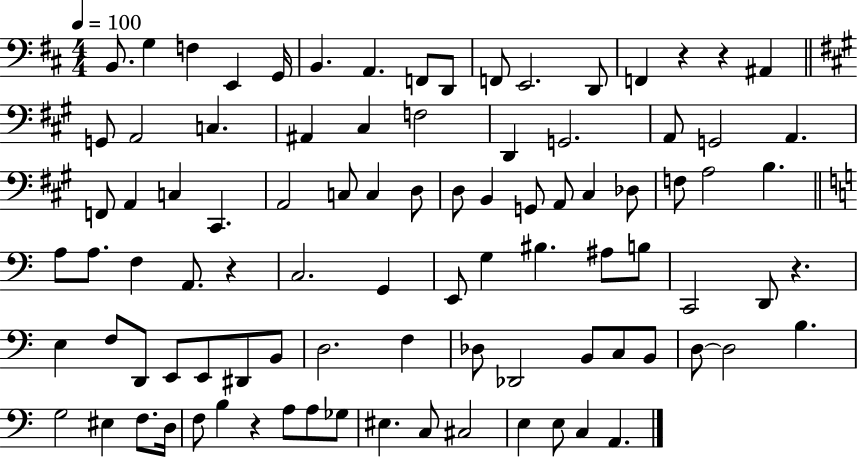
{
  \clef bass
  \numericTimeSignature
  \time 4/4
  \key d \major
  \tempo 4 = 100
  b,8. g4 f4 e,4 g,16 | b,4. a,4. f,8 d,8 | f,8 e,2. d,8 | f,4 r4 r4 ais,4 | \break \bar "||" \break \key a \major g,8 a,2 c4. | ais,4 cis4 f2 | d,4 g,2. | a,8 g,2 a,4. | \break f,8 a,4 c4 cis,4. | a,2 c8 c4 d8 | d8 b,4 g,8 a,8 cis4 des8 | f8 a2 b4. | \break \bar "||" \break \key a \minor a8 a8. f4 a,8. r4 | c2. g,4 | e,8 g4 bis4. ais8 b8 | c,2 d,8 r4. | \break e4 f8 d,8 e,8 e,8 dis,8 b,8 | d2. f4 | des8 des,2 b,8 c8 b,8 | d8~ d2 b4. | \break g2 eis4 f8. d16 | f8 b4 r4 a8 a8 ges8 | eis4. c8 cis2 | e4 e8 c4 a,4. | \break \bar "|."
}